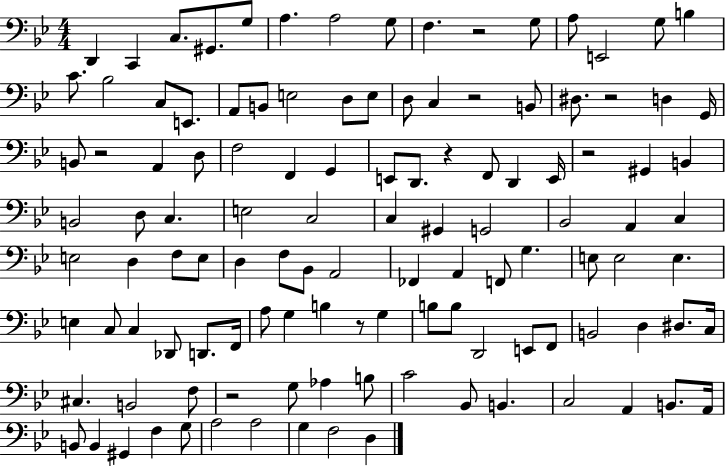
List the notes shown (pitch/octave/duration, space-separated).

D2/q C2/q C3/e. G#2/e. G3/e A3/q. A3/h G3/e F3/q. R/h G3/e A3/e E2/h G3/e B3/q C4/e. Bb3/h C3/e E2/e. A2/e B2/e E3/h D3/e E3/e D3/e C3/q R/h B2/e D#3/e. R/h D3/q G2/s B2/e R/h A2/q D3/e F3/h F2/q G2/q E2/e D2/e. R/q F2/e D2/q E2/s R/h G#2/q B2/q B2/h D3/e C3/q. E3/h C3/h C3/q G#2/q G2/h Bb2/h A2/q C3/q E3/h D3/q F3/e E3/e D3/q F3/e Bb2/e A2/h Fb2/q A2/q F2/e G3/q. E3/e E3/h E3/q. E3/q C3/e C3/q Db2/e D2/e. F2/s A3/e G3/q B3/q R/e G3/q B3/e B3/e D2/h E2/e F2/e B2/h D3/q D#3/e. C3/s C#3/q. B2/h F3/e R/h G3/e Ab3/q B3/e C4/h Bb2/e B2/q. C3/h A2/q B2/e. A2/s B2/e B2/q G#2/q F3/q G3/e A3/h A3/h G3/q F3/h D3/q